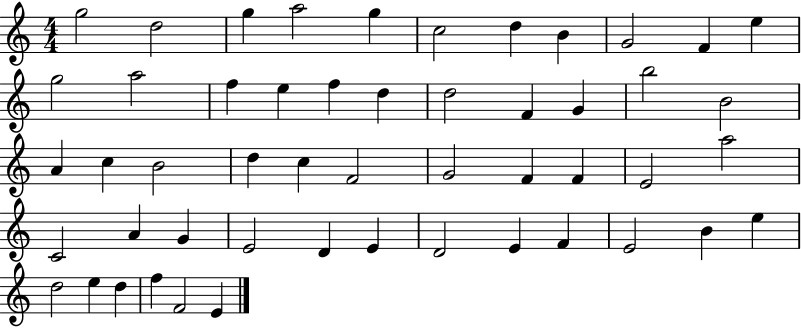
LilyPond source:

{
  \clef treble
  \numericTimeSignature
  \time 4/4
  \key c \major
  g''2 d''2 | g''4 a''2 g''4 | c''2 d''4 b'4 | g'2 f'4 e''4 | \break g''2 a''2 | f''4 e''4 f''4 d''4 | d''2 f'4 g'4 | b''2 b'2 | \break a'4 c''4 b'2 | d''4 c''4 f'2 | g'2 f'4 f'4 | e'2 a''2 | \break c'2 a'4 g'4 | e'2 d'4 e'4 | d'2 e'4 f'4 | e'2 b'4 e''4 | \break d''2 e''4 d''4 | f''4 f'2 e'4 | \bar "|."
}